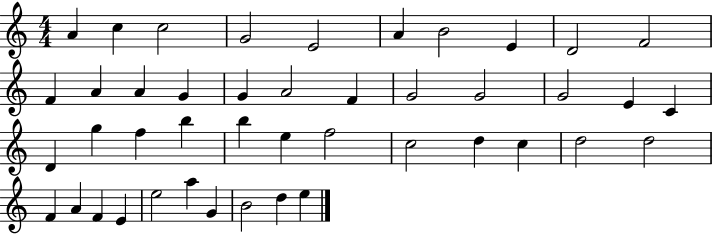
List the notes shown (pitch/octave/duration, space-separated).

A4/q C5/q C5/h G4/h E4/h A4/q B4/h E4/q D4/h F4/h F4/q A4/q A4/q G4/q G4/q A4/h F4/q G4/h G4/h G4/h E4/q C4/q D4/q G5/q F5/q B5/q B5/q E5/q F5/h C5/h D5/q C5/q D5/h D5/h F4/q A4/q F4/q E4/q E5/h A5/q G4/q B4/h D5/q E5/q